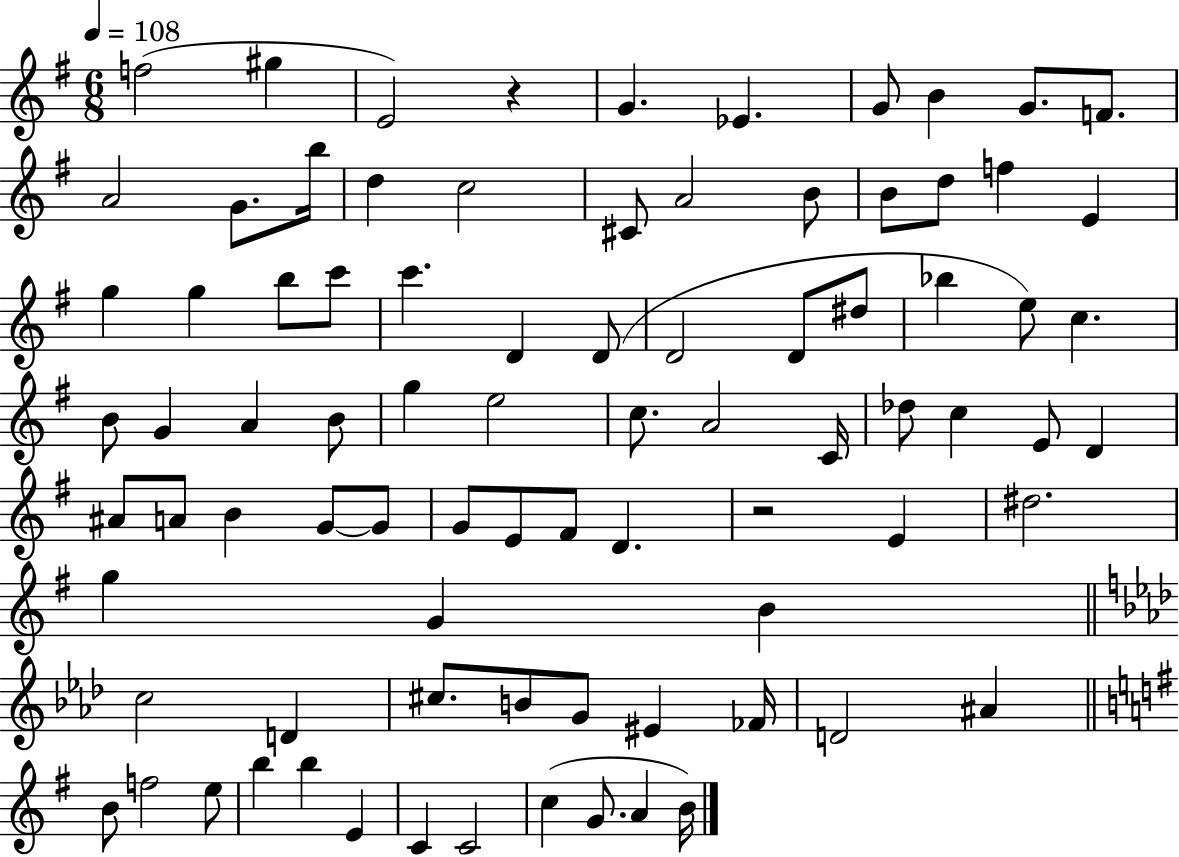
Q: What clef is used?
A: treble